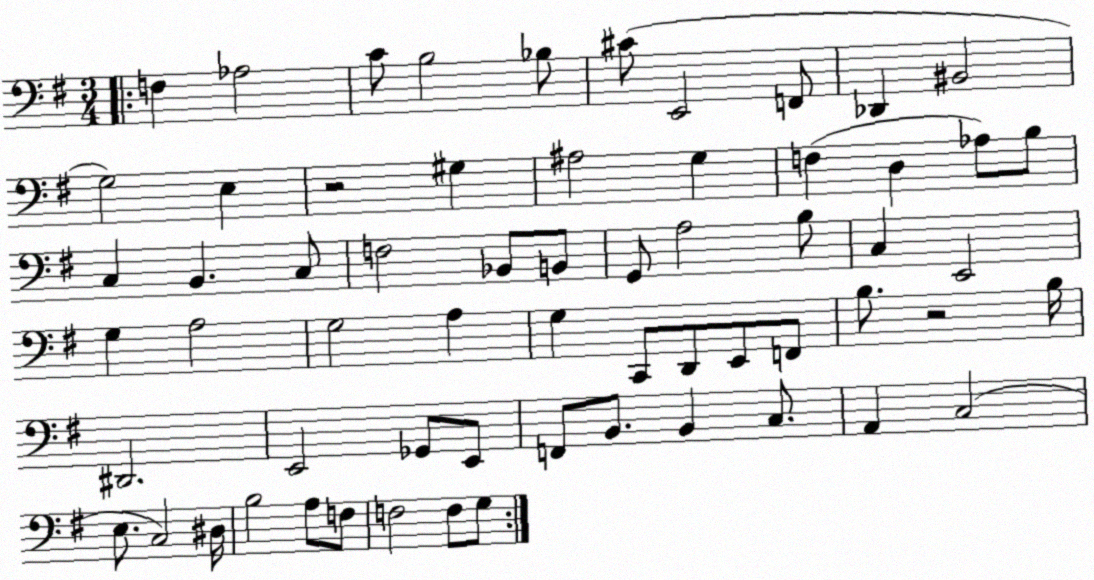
X:1
T:
M:3/4
L:1/8
K:G clef=bass
|: =F,2 _A,4 | C B,4 _B, | (^C E,,4 =F,, | _D,,2 ^B,,4 |
G,4) E,2 | z4 ^G,2 | ^A,4 G,2 | (=F,2 D,2 _A,) B, |
C,2 B,,3 C, | =F,4 _B,, =B,, | G,, A,4 B, | C,2 E,,4 |
G,2 A,4 | G,4 A,2 | G,2 C,, D,, E,, =F,, | B,3/2 z4 B,/2 |
^D,,6 | E,,4 _G,, E,, | =F,, B,,3/2 B,,2 C,3/2 | A,,2 (C,4 |
E,3/2 C,4) ^D,/2 | B,4 A, =F, | =F,4 =F, G, :|